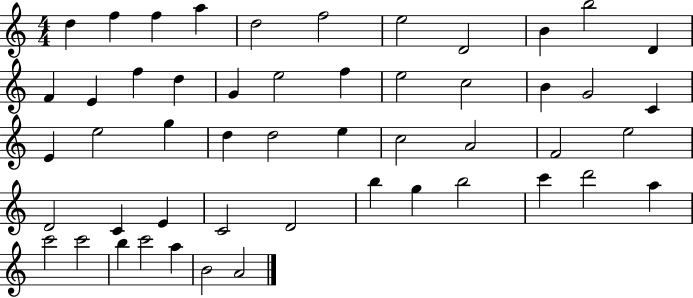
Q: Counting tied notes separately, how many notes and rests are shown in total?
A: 51